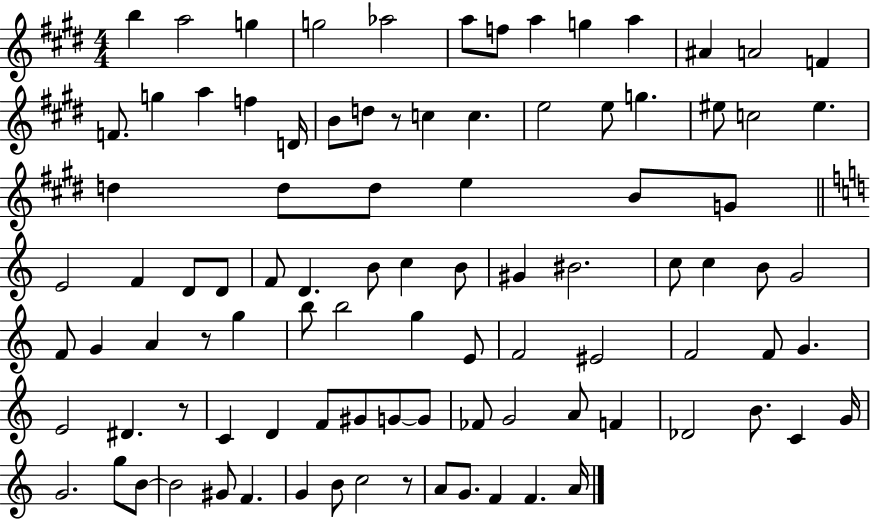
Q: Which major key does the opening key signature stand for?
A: E major